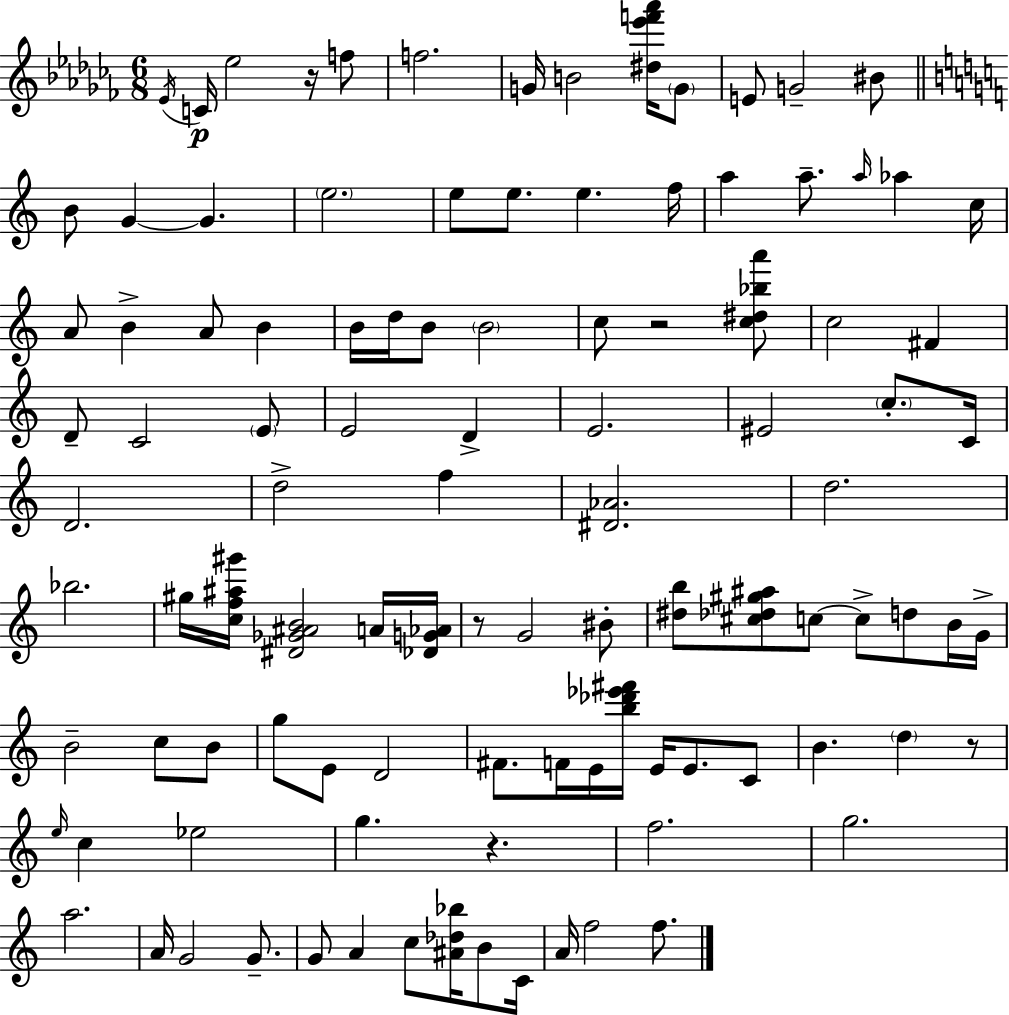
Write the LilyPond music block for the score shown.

{
  \clef treble
  \numericTimeSignature
  \time 6/8
  \key aes \minor
  \acciaccatura { ees'16 }\p c'16 ees''2 r16 f''8 | f''2. | g'16 b'2 <dis'' ees''' f''' aes'''>16 \parenthesize g'8 | e'8 g'2-- bis'8 | \break \bar "||" \break \key a \minor b'8 g'4~ g'4. | \parenthesize e''2. | e''8 e''8. e''4. f''16 | a''4 a''8.-- \grace { a''16 } aes''4 c''16 | \break a'8 b'4-> a'8 b'4 | b'16 d''16 b'8 \parenthesize b'2 | c''8 r2 <c'' dis'' bes'' a'''>8 | c''2 fis'4 | \break d'8-- c'2 \parenthesize e'8 | e'2 d'4-> | e'2. | eis'2 \parenthesize c''8.-. c'16 | \break d'2. | d''2-> f''4 | <dis' aes'>2. | d''2. | \break bes''2. | gis''16 <c'' f'' ais'' gis'''>16 <dis' ges' ais' b'>2 a'16 <des' g' aes'>16 | r8 g'2 bis'8-. | <dis'' b''>8 <cis'' des'' gis'' ais''>8 c''8~ c''8-> d''8 b'16 g'16-> | \break b'2-- c''8 b'8 | g''8 e'8 d'2 | fis'8. f'16 e'16 <b'' des''' ees''' fis'''>16 e'16 e'8. c'8 | b'4. \parenthesize d''4 r8 | \break \grace { e''16 } c''4 ees''2 | g''4. r4. | f''2. | g''2. | \break a''2. | a'16 g'2 g'8.-- | g'8 a'4 c''8 <ais' des'' bes''>16 b'8 c'16 | a'16 f''2 f''8. | \break \bar "|."
}